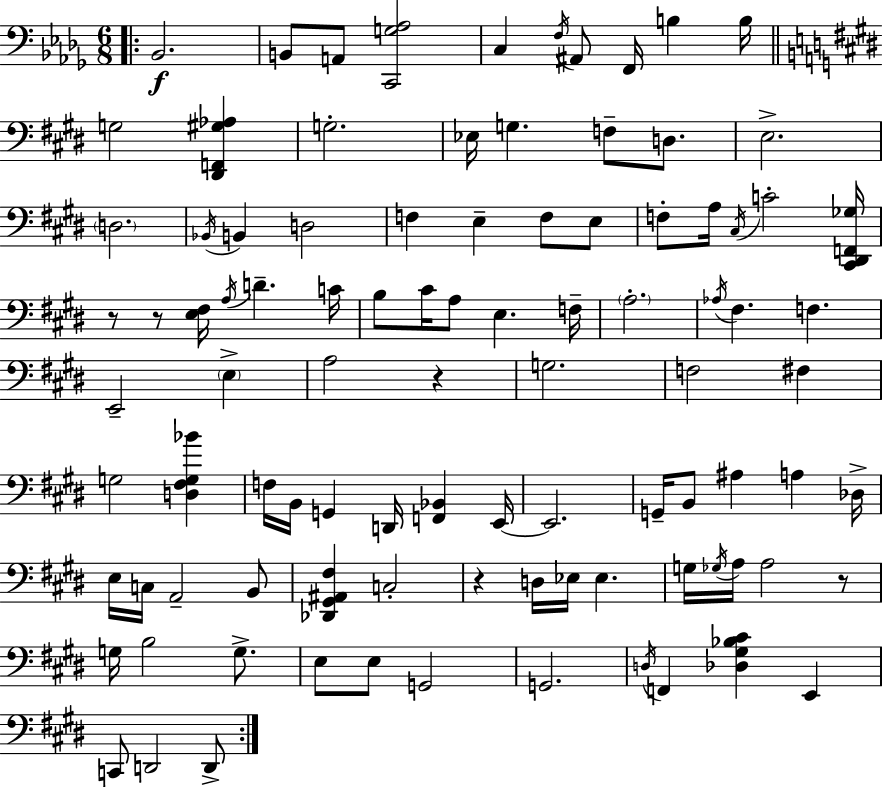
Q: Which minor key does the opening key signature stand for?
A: Bb minor